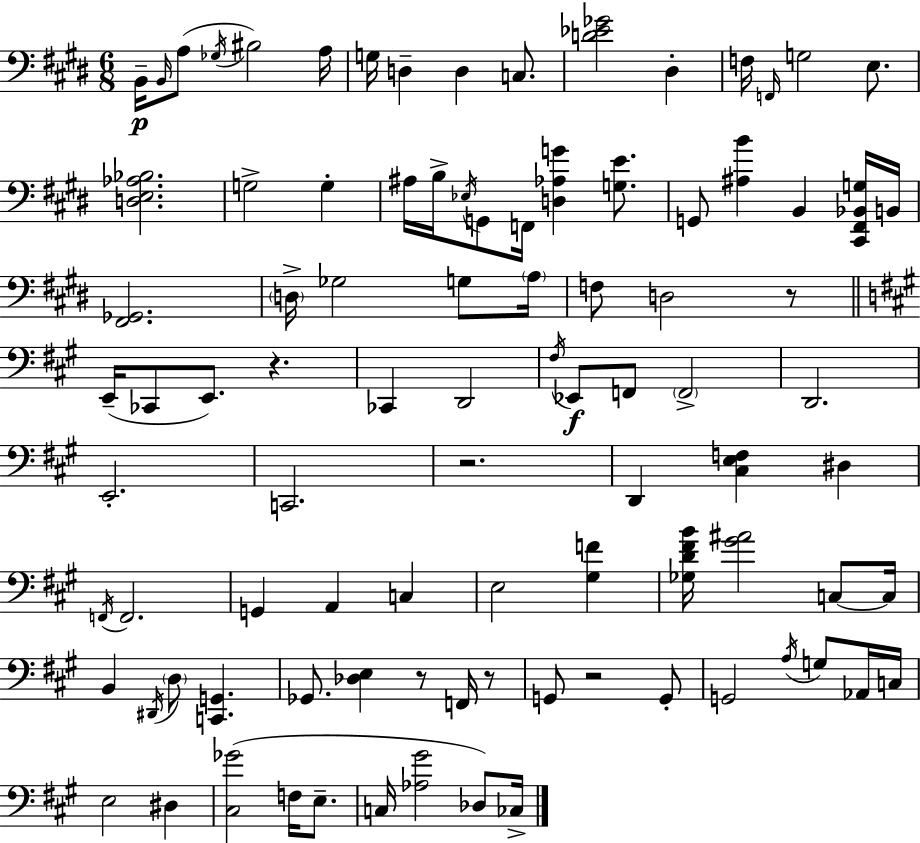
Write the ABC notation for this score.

X:1
T:
M:6/8
L:1/8
K:E clef=bass
!p!!tenuto!B,,/2 {B,,/2} (A, {/_G,/2} ^B,4) A,/2 | =G,/2 !tenuto!=D,2 =D,2 =C,3/2 | [=D_E_G]4 .^D,2 | =F,/2 {=F,,/2} =G,4 E,3/2 |
[=D,E,_A,_B,]6 | !accent!=G,4 .=G,2 | ^A,/2 !accent!B,/2 {/_E,/2} =G,, =F,,/2 [=D,_A,=G]2 [=G,=E]3/2 | =G,, [^A,B]2 B,,2 [C,,F,,_B,,=G,]/2 =B,,/2 |
[F,,_G,,]6 | !accent!=D,/2 _G,4 =G, A,/2 | =F, =D,4 z ||
K:A clef=bass
(!tenuto!E,,/2 _C,, E,,3/2) z3 | _C,,2 D,,4 | {/F,/2} !f!_E,, =F,, !accent!=F,,4 | D,,6 |
.E,,6 | =C,,6 | z6 | D,,2 [C,E,=F,]2 ^D,2 |
{/=F,,/2} =F,,6 | =G,,2 A,,2 =C,2 | E,4 [G,=F]2 | [_G,DFB]/2 [^G^A]4 =C,- =C,/2 |
B,,2 {/^D,,/2} =D, [=C,,=G,,]3 | _G,,3/2 [_D,E,]2 z =F,,/2 z | =G,, z4 .=G,, | =G,,4 {/A,/2} =G, _A,,/2 =C,/2 |
E,4 ^D,2 | ([C,_G]4 =F,/2 !tenuto!E,3/2 | =C,/2 [_A,G]4 _D,) !accent!_C,/2 |]